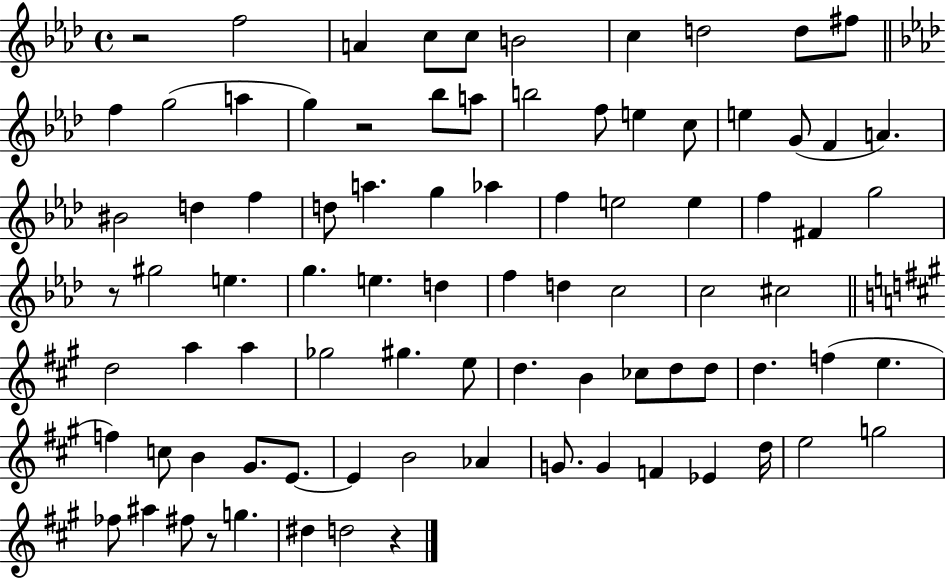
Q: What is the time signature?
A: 4/4